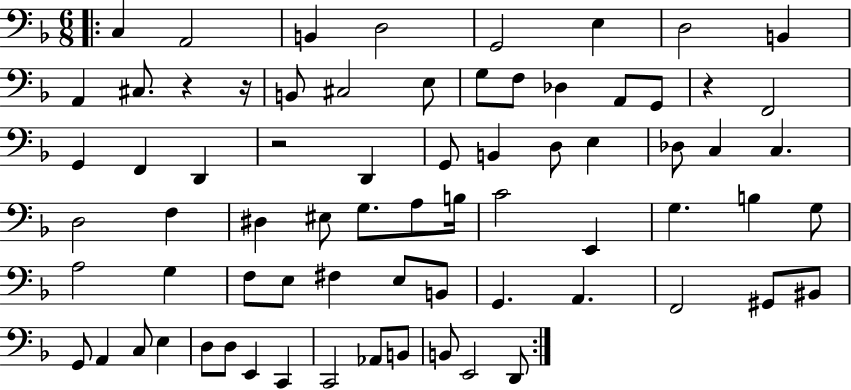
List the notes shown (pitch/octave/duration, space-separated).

C3/q A2/h B2/q D3/h G2/h E3/q D3/h B2/q A2/q C#3/e. R/q R/s B2/e C#3/h E3/e G3/e F3/e Db3/q A2/e G2/e R/q F2/h G2/q F2/q D2/q R/h D2/q G2/e B2/q D3/e E3/q Db3/e C3/q C3/q. D3/h F3/q D#3/q E#3/e G3/e. A3/e B3/s C4/h E2/q G3/q. B3/q G3/e A3/h G3/q F3/e E3/e F#3/q E3/e B2/e G2/q. A2/q. F2/h G#2/e B#2/e G2/e A2/q C3/e E3/q D3/e D3/e E2/q C2/q C2/h Ab2/e B2/e B2/e E2/h D2/e